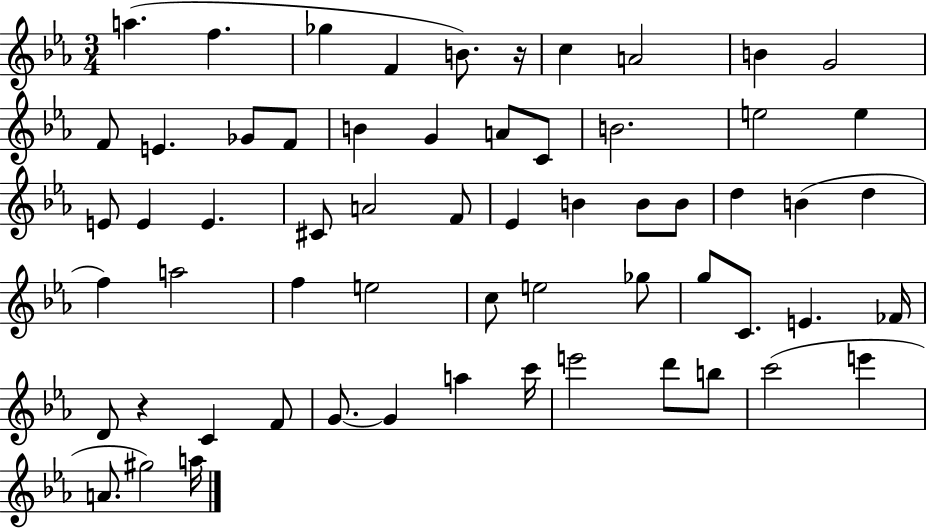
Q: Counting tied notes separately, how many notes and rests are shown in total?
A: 61